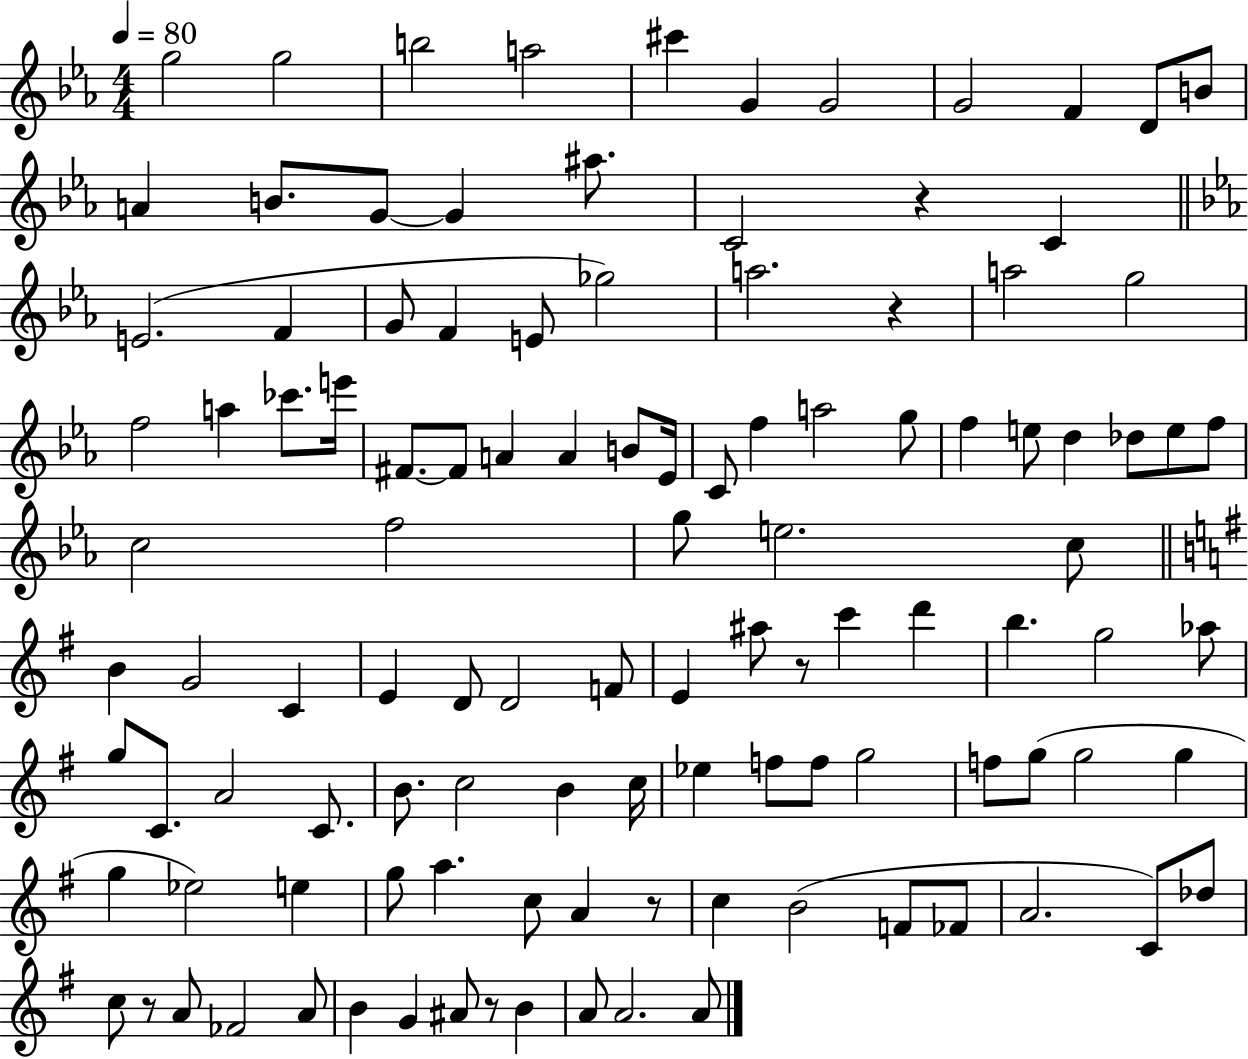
G5/h G5/h B5/h A5/h C#6/q G4/q G4/h G4/h F4/q D4/e B4/e A4/q B4/e. G4/e G4/q A#5/e. C4/h R/q C4/q E4/h. F4/q G4/e F4/q E4/e Gb5/h A5/h. R/q A5/h G5/h F5/h A5/q Cb6/e. E6/s F#4/e. F#4/e A4/q A4/q B4/e Eb4/s C4/e F5/q A5/h G5/e F5/q E5/e D5/q Db5/e E5/e F5/e C5/h F5/h G5/e E5/h. C5/e B4/q G4/h C4/q E4/q D4/e D4/h F4/e E4/q A#5/e R/e C6/q D6/q B5/q. G5/h Ab5/e G5/e C4/e. A4/h C4/e. B4/e. C5/h B4/q C5/s Eb5/q F5/e F5/e G5/h F5/e G5/e G5/h G5/q G5/q Eb5/h E5/q G5/e A5/q. C5/e A4/q R/e C5/q B4/h F4/e Fb4/e A4/h. C4/e Db5/e C5/e R/e A4/e Fb4/h A4/e B4/q G4/q A#4/e R/e B4/q A4/e A4/h. A4/e